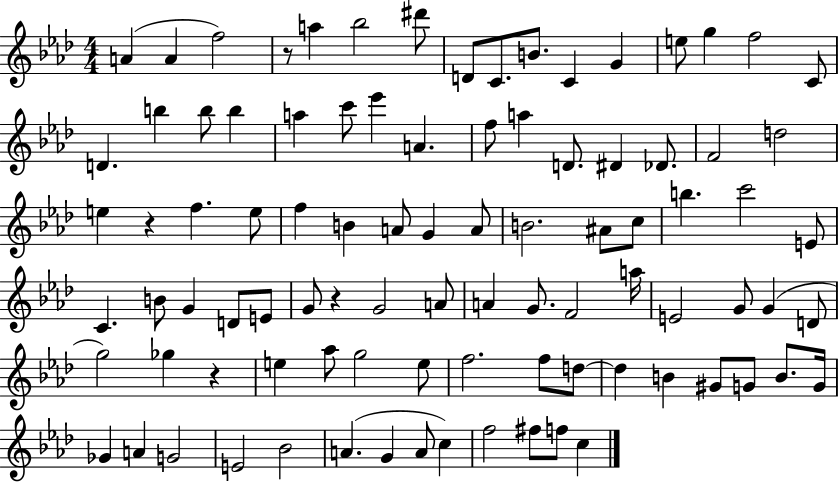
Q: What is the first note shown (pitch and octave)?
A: A4